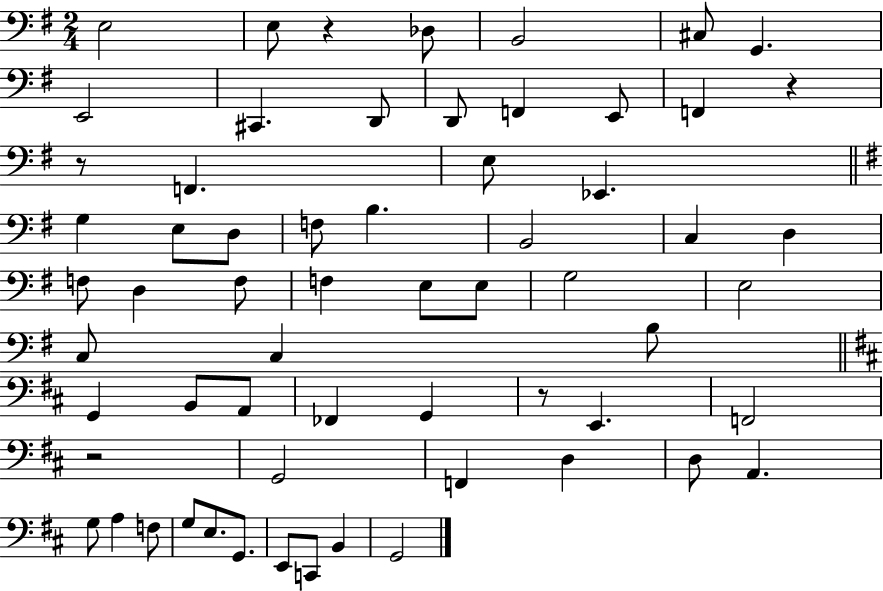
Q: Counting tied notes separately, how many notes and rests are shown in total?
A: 62